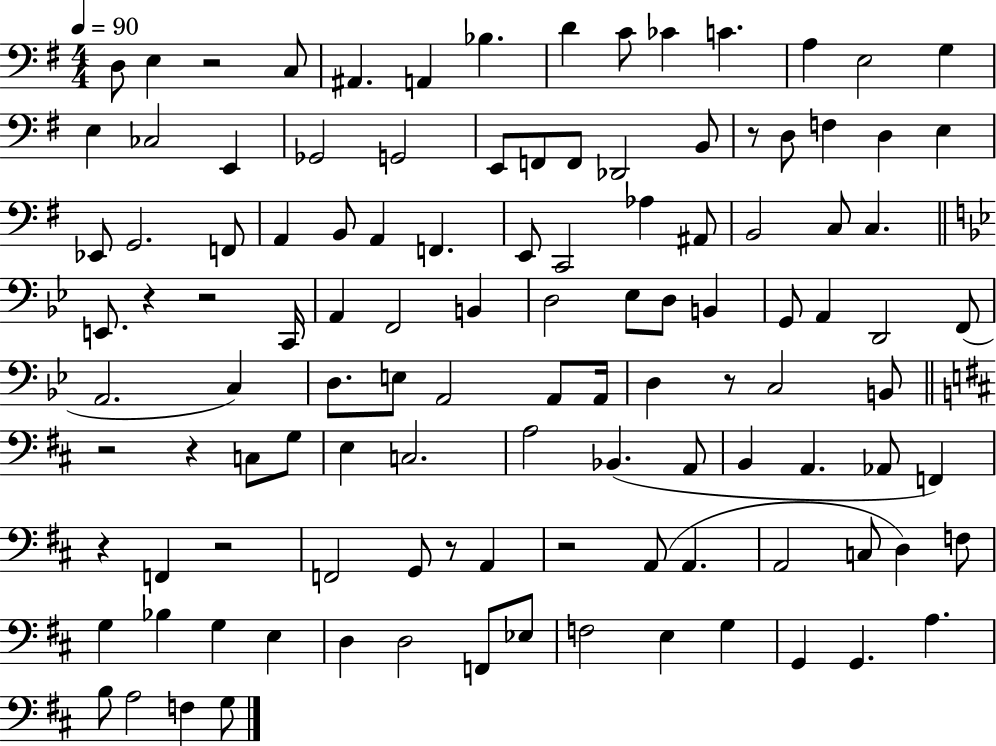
X:1
T:
M:4/4
L:1/8
Q:1/4=90
K:G clef=bass
D, E,2 z4 C, | ^A,,3 =A,,2 _B,3 | D2 C _C2 =C3 | A,2 E,4 G,2 |
E,2 _C,4 E,,2 | _G,,4 =G,,4 | E,, =F,, =F,, _D,,4 B,, | z D, =F,2 D,2 E,2 |
_E,, G,,6 =F,, | A,,2 B,, A,,2 =F,,3 | E,, C,,4 _A,2 ^A,, | B,,4 C, C,3 ||
K:Bb clef=bass
=E,,3/2 z2 z4 C,,/2 | A,,2 F,,4 =B,,2 | D,4 E, D, =B,,2 | G,, A,,2 D,,4 (F,, |
A,,6 C,2) | D,3/2 =E, A,,4 A,, A,,/2 | D,2 z C,4 =B,, ||
K:D clef=bass
z4 z2 =C, G, | E,2 =C,6 | A,4 (_B,,3 A,, | B,,2 A,,3 _A,, =F,,2) |
z2 =F,,2 z4 | =F,,4 G,, z A,,2 | z4 (A,, A,,3 | A,,4 =C, D,2) =F, |
G,2 _B,2 G,2 E,2 | D,2 D,4 =F,, _E, | =F,4 E,2 G,2 | G,,2 G,,3 A,3 |
B, A,4 =F,2 G, |]